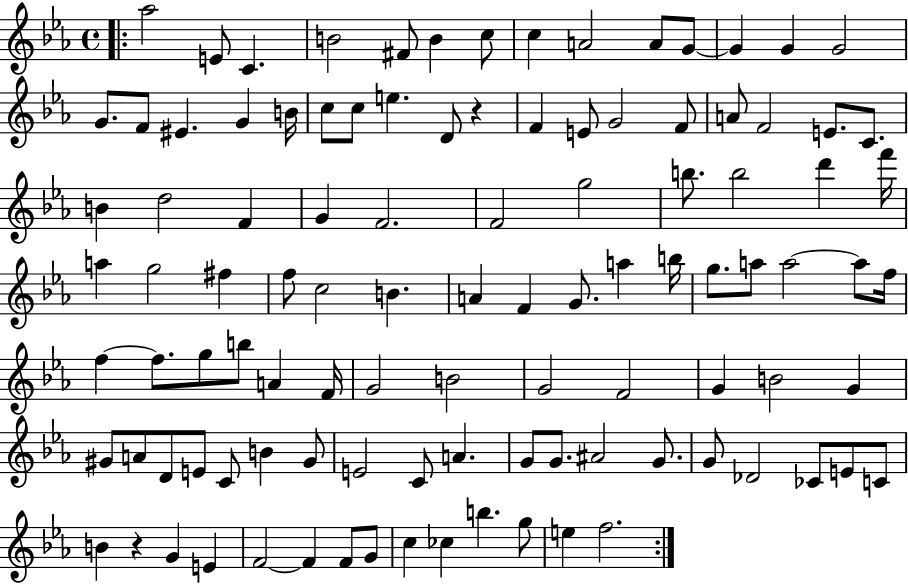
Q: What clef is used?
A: treble